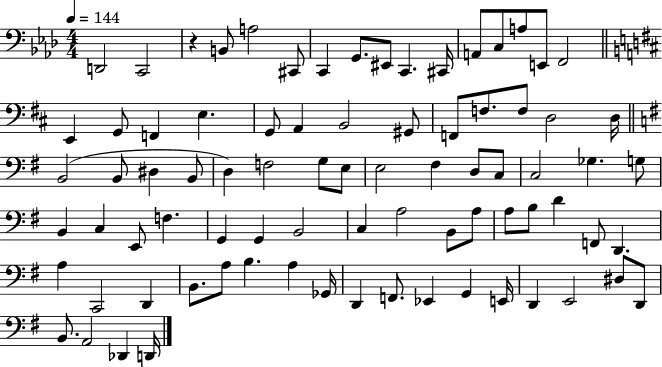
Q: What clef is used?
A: bass